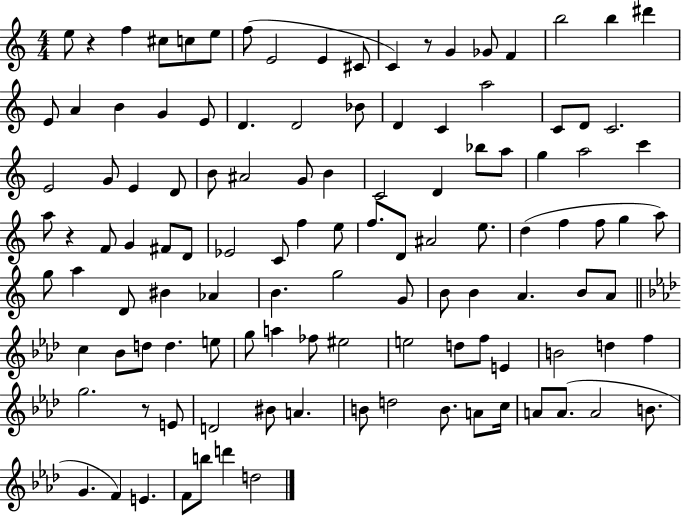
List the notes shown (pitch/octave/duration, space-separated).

E5/e R/q F5/q C#5/e C5/e E5/e F5/e E4/h E4/q C#4/e C4/q R/e G4/q Gb4/e F4/q B5/h B5/q D#6/q E4/e A4/q B4/q G4/q E4/e D4/q. D4/h Bb4/e D4/q C4/q A5/h C4/e D4/e C4/h. E4/h G4/e E4/q D4/e B4/e A#4/h G4/e B4/q C4/h D4/q Bb5/e A5/e G5/q A5/h C6/q A5/e R/q F4/e G4/q F#4/e D4/e Eb4/h C4/e F5/q E5/e F5/e. D4/e A#4/h E5/e. D5/q F5/q F5/e G5/q A5/e G5/e A5/q D4/e B#4/q Ab4/q B4/q. G5/h G4/e B4/e B4/q A4/q. B4/e A4/e C5/q Bb4/e D5/e D5/q. E5/e G5/e A5/q Fb5/e E#5/h E5/h D5/e F5/e E4/q B4/h D5/q F5/q G5/h. R/e E4/e D4/h B#4/e A4/q. B4/e D5/h B4/e. A4/e C5/s A4/e A4/e. A4/h B4/e. G4/q. F4/q E4/q. F4/e B5/e D6/q D5/h